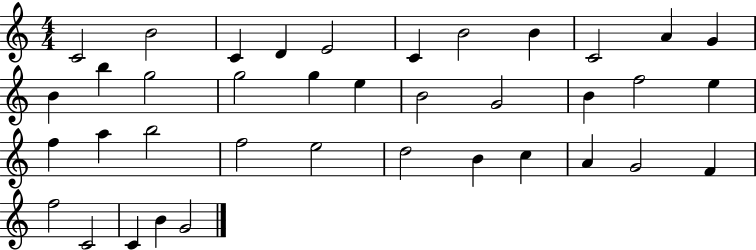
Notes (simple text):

C4/h B4/h C4/q D4/q E4/h C4/q B4/h B4/q C4/h A4/q G4/q B4/q B5/q G5/h G5/h G5/q E5/q B4/h G4/h B4/q F5/h E5/q F5/q A5/q B5/h F5/h E5/h D5/h B4/q C5/q A4/q G4/h F4/q F5/h C4/h C4/q B4/q G4/h